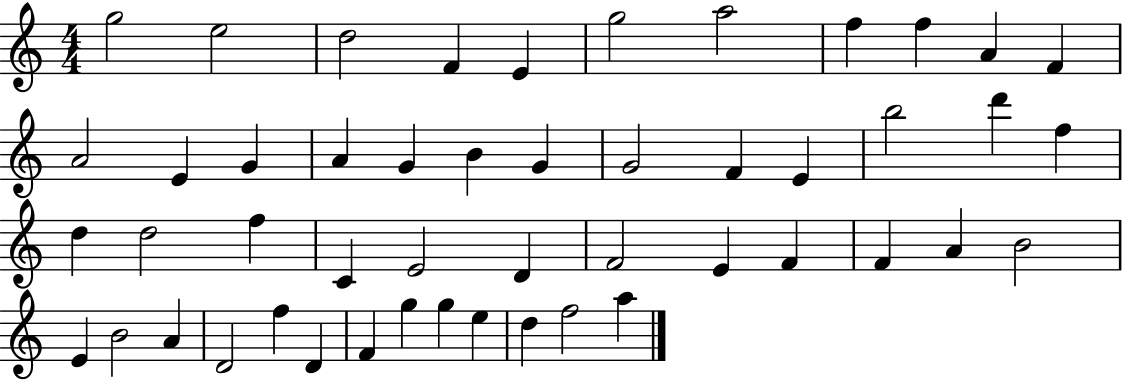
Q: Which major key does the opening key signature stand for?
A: C major